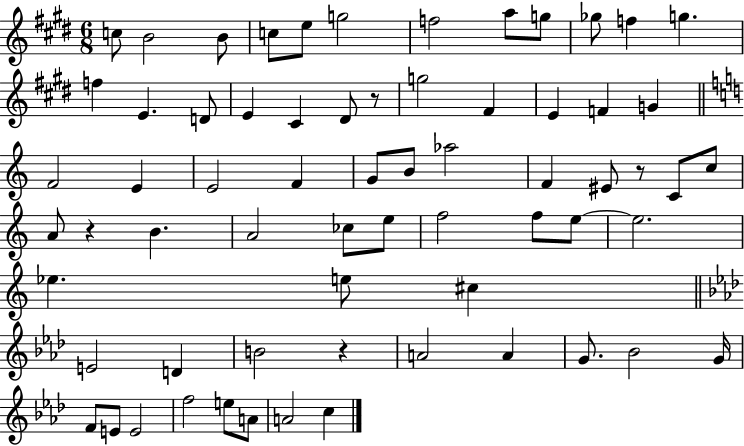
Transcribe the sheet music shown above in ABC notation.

X:1
T:
M:6/8
L:1/8
K:E
=c B4 B | =c e =g4 | =f4 a =g | _g =f2 =g3 |
=f2 E3 =D | E2 C2 D z | =g4 F2 | E2 =F2 =G2 ||
K:Am
F4 E2 | E4 F2 | G B _a4 | F2 ^E z C c |
A z2 B3 | A4 _c e | f4 f e- | e6 |
_e3 =e ^c2 ||
K:Ab
=E4 =D2 | =B4 z2 | =A4 =A2 | G3/2 B4 G/2 |
F =E =E4 | f4 =e =A | =A4 c2 |]